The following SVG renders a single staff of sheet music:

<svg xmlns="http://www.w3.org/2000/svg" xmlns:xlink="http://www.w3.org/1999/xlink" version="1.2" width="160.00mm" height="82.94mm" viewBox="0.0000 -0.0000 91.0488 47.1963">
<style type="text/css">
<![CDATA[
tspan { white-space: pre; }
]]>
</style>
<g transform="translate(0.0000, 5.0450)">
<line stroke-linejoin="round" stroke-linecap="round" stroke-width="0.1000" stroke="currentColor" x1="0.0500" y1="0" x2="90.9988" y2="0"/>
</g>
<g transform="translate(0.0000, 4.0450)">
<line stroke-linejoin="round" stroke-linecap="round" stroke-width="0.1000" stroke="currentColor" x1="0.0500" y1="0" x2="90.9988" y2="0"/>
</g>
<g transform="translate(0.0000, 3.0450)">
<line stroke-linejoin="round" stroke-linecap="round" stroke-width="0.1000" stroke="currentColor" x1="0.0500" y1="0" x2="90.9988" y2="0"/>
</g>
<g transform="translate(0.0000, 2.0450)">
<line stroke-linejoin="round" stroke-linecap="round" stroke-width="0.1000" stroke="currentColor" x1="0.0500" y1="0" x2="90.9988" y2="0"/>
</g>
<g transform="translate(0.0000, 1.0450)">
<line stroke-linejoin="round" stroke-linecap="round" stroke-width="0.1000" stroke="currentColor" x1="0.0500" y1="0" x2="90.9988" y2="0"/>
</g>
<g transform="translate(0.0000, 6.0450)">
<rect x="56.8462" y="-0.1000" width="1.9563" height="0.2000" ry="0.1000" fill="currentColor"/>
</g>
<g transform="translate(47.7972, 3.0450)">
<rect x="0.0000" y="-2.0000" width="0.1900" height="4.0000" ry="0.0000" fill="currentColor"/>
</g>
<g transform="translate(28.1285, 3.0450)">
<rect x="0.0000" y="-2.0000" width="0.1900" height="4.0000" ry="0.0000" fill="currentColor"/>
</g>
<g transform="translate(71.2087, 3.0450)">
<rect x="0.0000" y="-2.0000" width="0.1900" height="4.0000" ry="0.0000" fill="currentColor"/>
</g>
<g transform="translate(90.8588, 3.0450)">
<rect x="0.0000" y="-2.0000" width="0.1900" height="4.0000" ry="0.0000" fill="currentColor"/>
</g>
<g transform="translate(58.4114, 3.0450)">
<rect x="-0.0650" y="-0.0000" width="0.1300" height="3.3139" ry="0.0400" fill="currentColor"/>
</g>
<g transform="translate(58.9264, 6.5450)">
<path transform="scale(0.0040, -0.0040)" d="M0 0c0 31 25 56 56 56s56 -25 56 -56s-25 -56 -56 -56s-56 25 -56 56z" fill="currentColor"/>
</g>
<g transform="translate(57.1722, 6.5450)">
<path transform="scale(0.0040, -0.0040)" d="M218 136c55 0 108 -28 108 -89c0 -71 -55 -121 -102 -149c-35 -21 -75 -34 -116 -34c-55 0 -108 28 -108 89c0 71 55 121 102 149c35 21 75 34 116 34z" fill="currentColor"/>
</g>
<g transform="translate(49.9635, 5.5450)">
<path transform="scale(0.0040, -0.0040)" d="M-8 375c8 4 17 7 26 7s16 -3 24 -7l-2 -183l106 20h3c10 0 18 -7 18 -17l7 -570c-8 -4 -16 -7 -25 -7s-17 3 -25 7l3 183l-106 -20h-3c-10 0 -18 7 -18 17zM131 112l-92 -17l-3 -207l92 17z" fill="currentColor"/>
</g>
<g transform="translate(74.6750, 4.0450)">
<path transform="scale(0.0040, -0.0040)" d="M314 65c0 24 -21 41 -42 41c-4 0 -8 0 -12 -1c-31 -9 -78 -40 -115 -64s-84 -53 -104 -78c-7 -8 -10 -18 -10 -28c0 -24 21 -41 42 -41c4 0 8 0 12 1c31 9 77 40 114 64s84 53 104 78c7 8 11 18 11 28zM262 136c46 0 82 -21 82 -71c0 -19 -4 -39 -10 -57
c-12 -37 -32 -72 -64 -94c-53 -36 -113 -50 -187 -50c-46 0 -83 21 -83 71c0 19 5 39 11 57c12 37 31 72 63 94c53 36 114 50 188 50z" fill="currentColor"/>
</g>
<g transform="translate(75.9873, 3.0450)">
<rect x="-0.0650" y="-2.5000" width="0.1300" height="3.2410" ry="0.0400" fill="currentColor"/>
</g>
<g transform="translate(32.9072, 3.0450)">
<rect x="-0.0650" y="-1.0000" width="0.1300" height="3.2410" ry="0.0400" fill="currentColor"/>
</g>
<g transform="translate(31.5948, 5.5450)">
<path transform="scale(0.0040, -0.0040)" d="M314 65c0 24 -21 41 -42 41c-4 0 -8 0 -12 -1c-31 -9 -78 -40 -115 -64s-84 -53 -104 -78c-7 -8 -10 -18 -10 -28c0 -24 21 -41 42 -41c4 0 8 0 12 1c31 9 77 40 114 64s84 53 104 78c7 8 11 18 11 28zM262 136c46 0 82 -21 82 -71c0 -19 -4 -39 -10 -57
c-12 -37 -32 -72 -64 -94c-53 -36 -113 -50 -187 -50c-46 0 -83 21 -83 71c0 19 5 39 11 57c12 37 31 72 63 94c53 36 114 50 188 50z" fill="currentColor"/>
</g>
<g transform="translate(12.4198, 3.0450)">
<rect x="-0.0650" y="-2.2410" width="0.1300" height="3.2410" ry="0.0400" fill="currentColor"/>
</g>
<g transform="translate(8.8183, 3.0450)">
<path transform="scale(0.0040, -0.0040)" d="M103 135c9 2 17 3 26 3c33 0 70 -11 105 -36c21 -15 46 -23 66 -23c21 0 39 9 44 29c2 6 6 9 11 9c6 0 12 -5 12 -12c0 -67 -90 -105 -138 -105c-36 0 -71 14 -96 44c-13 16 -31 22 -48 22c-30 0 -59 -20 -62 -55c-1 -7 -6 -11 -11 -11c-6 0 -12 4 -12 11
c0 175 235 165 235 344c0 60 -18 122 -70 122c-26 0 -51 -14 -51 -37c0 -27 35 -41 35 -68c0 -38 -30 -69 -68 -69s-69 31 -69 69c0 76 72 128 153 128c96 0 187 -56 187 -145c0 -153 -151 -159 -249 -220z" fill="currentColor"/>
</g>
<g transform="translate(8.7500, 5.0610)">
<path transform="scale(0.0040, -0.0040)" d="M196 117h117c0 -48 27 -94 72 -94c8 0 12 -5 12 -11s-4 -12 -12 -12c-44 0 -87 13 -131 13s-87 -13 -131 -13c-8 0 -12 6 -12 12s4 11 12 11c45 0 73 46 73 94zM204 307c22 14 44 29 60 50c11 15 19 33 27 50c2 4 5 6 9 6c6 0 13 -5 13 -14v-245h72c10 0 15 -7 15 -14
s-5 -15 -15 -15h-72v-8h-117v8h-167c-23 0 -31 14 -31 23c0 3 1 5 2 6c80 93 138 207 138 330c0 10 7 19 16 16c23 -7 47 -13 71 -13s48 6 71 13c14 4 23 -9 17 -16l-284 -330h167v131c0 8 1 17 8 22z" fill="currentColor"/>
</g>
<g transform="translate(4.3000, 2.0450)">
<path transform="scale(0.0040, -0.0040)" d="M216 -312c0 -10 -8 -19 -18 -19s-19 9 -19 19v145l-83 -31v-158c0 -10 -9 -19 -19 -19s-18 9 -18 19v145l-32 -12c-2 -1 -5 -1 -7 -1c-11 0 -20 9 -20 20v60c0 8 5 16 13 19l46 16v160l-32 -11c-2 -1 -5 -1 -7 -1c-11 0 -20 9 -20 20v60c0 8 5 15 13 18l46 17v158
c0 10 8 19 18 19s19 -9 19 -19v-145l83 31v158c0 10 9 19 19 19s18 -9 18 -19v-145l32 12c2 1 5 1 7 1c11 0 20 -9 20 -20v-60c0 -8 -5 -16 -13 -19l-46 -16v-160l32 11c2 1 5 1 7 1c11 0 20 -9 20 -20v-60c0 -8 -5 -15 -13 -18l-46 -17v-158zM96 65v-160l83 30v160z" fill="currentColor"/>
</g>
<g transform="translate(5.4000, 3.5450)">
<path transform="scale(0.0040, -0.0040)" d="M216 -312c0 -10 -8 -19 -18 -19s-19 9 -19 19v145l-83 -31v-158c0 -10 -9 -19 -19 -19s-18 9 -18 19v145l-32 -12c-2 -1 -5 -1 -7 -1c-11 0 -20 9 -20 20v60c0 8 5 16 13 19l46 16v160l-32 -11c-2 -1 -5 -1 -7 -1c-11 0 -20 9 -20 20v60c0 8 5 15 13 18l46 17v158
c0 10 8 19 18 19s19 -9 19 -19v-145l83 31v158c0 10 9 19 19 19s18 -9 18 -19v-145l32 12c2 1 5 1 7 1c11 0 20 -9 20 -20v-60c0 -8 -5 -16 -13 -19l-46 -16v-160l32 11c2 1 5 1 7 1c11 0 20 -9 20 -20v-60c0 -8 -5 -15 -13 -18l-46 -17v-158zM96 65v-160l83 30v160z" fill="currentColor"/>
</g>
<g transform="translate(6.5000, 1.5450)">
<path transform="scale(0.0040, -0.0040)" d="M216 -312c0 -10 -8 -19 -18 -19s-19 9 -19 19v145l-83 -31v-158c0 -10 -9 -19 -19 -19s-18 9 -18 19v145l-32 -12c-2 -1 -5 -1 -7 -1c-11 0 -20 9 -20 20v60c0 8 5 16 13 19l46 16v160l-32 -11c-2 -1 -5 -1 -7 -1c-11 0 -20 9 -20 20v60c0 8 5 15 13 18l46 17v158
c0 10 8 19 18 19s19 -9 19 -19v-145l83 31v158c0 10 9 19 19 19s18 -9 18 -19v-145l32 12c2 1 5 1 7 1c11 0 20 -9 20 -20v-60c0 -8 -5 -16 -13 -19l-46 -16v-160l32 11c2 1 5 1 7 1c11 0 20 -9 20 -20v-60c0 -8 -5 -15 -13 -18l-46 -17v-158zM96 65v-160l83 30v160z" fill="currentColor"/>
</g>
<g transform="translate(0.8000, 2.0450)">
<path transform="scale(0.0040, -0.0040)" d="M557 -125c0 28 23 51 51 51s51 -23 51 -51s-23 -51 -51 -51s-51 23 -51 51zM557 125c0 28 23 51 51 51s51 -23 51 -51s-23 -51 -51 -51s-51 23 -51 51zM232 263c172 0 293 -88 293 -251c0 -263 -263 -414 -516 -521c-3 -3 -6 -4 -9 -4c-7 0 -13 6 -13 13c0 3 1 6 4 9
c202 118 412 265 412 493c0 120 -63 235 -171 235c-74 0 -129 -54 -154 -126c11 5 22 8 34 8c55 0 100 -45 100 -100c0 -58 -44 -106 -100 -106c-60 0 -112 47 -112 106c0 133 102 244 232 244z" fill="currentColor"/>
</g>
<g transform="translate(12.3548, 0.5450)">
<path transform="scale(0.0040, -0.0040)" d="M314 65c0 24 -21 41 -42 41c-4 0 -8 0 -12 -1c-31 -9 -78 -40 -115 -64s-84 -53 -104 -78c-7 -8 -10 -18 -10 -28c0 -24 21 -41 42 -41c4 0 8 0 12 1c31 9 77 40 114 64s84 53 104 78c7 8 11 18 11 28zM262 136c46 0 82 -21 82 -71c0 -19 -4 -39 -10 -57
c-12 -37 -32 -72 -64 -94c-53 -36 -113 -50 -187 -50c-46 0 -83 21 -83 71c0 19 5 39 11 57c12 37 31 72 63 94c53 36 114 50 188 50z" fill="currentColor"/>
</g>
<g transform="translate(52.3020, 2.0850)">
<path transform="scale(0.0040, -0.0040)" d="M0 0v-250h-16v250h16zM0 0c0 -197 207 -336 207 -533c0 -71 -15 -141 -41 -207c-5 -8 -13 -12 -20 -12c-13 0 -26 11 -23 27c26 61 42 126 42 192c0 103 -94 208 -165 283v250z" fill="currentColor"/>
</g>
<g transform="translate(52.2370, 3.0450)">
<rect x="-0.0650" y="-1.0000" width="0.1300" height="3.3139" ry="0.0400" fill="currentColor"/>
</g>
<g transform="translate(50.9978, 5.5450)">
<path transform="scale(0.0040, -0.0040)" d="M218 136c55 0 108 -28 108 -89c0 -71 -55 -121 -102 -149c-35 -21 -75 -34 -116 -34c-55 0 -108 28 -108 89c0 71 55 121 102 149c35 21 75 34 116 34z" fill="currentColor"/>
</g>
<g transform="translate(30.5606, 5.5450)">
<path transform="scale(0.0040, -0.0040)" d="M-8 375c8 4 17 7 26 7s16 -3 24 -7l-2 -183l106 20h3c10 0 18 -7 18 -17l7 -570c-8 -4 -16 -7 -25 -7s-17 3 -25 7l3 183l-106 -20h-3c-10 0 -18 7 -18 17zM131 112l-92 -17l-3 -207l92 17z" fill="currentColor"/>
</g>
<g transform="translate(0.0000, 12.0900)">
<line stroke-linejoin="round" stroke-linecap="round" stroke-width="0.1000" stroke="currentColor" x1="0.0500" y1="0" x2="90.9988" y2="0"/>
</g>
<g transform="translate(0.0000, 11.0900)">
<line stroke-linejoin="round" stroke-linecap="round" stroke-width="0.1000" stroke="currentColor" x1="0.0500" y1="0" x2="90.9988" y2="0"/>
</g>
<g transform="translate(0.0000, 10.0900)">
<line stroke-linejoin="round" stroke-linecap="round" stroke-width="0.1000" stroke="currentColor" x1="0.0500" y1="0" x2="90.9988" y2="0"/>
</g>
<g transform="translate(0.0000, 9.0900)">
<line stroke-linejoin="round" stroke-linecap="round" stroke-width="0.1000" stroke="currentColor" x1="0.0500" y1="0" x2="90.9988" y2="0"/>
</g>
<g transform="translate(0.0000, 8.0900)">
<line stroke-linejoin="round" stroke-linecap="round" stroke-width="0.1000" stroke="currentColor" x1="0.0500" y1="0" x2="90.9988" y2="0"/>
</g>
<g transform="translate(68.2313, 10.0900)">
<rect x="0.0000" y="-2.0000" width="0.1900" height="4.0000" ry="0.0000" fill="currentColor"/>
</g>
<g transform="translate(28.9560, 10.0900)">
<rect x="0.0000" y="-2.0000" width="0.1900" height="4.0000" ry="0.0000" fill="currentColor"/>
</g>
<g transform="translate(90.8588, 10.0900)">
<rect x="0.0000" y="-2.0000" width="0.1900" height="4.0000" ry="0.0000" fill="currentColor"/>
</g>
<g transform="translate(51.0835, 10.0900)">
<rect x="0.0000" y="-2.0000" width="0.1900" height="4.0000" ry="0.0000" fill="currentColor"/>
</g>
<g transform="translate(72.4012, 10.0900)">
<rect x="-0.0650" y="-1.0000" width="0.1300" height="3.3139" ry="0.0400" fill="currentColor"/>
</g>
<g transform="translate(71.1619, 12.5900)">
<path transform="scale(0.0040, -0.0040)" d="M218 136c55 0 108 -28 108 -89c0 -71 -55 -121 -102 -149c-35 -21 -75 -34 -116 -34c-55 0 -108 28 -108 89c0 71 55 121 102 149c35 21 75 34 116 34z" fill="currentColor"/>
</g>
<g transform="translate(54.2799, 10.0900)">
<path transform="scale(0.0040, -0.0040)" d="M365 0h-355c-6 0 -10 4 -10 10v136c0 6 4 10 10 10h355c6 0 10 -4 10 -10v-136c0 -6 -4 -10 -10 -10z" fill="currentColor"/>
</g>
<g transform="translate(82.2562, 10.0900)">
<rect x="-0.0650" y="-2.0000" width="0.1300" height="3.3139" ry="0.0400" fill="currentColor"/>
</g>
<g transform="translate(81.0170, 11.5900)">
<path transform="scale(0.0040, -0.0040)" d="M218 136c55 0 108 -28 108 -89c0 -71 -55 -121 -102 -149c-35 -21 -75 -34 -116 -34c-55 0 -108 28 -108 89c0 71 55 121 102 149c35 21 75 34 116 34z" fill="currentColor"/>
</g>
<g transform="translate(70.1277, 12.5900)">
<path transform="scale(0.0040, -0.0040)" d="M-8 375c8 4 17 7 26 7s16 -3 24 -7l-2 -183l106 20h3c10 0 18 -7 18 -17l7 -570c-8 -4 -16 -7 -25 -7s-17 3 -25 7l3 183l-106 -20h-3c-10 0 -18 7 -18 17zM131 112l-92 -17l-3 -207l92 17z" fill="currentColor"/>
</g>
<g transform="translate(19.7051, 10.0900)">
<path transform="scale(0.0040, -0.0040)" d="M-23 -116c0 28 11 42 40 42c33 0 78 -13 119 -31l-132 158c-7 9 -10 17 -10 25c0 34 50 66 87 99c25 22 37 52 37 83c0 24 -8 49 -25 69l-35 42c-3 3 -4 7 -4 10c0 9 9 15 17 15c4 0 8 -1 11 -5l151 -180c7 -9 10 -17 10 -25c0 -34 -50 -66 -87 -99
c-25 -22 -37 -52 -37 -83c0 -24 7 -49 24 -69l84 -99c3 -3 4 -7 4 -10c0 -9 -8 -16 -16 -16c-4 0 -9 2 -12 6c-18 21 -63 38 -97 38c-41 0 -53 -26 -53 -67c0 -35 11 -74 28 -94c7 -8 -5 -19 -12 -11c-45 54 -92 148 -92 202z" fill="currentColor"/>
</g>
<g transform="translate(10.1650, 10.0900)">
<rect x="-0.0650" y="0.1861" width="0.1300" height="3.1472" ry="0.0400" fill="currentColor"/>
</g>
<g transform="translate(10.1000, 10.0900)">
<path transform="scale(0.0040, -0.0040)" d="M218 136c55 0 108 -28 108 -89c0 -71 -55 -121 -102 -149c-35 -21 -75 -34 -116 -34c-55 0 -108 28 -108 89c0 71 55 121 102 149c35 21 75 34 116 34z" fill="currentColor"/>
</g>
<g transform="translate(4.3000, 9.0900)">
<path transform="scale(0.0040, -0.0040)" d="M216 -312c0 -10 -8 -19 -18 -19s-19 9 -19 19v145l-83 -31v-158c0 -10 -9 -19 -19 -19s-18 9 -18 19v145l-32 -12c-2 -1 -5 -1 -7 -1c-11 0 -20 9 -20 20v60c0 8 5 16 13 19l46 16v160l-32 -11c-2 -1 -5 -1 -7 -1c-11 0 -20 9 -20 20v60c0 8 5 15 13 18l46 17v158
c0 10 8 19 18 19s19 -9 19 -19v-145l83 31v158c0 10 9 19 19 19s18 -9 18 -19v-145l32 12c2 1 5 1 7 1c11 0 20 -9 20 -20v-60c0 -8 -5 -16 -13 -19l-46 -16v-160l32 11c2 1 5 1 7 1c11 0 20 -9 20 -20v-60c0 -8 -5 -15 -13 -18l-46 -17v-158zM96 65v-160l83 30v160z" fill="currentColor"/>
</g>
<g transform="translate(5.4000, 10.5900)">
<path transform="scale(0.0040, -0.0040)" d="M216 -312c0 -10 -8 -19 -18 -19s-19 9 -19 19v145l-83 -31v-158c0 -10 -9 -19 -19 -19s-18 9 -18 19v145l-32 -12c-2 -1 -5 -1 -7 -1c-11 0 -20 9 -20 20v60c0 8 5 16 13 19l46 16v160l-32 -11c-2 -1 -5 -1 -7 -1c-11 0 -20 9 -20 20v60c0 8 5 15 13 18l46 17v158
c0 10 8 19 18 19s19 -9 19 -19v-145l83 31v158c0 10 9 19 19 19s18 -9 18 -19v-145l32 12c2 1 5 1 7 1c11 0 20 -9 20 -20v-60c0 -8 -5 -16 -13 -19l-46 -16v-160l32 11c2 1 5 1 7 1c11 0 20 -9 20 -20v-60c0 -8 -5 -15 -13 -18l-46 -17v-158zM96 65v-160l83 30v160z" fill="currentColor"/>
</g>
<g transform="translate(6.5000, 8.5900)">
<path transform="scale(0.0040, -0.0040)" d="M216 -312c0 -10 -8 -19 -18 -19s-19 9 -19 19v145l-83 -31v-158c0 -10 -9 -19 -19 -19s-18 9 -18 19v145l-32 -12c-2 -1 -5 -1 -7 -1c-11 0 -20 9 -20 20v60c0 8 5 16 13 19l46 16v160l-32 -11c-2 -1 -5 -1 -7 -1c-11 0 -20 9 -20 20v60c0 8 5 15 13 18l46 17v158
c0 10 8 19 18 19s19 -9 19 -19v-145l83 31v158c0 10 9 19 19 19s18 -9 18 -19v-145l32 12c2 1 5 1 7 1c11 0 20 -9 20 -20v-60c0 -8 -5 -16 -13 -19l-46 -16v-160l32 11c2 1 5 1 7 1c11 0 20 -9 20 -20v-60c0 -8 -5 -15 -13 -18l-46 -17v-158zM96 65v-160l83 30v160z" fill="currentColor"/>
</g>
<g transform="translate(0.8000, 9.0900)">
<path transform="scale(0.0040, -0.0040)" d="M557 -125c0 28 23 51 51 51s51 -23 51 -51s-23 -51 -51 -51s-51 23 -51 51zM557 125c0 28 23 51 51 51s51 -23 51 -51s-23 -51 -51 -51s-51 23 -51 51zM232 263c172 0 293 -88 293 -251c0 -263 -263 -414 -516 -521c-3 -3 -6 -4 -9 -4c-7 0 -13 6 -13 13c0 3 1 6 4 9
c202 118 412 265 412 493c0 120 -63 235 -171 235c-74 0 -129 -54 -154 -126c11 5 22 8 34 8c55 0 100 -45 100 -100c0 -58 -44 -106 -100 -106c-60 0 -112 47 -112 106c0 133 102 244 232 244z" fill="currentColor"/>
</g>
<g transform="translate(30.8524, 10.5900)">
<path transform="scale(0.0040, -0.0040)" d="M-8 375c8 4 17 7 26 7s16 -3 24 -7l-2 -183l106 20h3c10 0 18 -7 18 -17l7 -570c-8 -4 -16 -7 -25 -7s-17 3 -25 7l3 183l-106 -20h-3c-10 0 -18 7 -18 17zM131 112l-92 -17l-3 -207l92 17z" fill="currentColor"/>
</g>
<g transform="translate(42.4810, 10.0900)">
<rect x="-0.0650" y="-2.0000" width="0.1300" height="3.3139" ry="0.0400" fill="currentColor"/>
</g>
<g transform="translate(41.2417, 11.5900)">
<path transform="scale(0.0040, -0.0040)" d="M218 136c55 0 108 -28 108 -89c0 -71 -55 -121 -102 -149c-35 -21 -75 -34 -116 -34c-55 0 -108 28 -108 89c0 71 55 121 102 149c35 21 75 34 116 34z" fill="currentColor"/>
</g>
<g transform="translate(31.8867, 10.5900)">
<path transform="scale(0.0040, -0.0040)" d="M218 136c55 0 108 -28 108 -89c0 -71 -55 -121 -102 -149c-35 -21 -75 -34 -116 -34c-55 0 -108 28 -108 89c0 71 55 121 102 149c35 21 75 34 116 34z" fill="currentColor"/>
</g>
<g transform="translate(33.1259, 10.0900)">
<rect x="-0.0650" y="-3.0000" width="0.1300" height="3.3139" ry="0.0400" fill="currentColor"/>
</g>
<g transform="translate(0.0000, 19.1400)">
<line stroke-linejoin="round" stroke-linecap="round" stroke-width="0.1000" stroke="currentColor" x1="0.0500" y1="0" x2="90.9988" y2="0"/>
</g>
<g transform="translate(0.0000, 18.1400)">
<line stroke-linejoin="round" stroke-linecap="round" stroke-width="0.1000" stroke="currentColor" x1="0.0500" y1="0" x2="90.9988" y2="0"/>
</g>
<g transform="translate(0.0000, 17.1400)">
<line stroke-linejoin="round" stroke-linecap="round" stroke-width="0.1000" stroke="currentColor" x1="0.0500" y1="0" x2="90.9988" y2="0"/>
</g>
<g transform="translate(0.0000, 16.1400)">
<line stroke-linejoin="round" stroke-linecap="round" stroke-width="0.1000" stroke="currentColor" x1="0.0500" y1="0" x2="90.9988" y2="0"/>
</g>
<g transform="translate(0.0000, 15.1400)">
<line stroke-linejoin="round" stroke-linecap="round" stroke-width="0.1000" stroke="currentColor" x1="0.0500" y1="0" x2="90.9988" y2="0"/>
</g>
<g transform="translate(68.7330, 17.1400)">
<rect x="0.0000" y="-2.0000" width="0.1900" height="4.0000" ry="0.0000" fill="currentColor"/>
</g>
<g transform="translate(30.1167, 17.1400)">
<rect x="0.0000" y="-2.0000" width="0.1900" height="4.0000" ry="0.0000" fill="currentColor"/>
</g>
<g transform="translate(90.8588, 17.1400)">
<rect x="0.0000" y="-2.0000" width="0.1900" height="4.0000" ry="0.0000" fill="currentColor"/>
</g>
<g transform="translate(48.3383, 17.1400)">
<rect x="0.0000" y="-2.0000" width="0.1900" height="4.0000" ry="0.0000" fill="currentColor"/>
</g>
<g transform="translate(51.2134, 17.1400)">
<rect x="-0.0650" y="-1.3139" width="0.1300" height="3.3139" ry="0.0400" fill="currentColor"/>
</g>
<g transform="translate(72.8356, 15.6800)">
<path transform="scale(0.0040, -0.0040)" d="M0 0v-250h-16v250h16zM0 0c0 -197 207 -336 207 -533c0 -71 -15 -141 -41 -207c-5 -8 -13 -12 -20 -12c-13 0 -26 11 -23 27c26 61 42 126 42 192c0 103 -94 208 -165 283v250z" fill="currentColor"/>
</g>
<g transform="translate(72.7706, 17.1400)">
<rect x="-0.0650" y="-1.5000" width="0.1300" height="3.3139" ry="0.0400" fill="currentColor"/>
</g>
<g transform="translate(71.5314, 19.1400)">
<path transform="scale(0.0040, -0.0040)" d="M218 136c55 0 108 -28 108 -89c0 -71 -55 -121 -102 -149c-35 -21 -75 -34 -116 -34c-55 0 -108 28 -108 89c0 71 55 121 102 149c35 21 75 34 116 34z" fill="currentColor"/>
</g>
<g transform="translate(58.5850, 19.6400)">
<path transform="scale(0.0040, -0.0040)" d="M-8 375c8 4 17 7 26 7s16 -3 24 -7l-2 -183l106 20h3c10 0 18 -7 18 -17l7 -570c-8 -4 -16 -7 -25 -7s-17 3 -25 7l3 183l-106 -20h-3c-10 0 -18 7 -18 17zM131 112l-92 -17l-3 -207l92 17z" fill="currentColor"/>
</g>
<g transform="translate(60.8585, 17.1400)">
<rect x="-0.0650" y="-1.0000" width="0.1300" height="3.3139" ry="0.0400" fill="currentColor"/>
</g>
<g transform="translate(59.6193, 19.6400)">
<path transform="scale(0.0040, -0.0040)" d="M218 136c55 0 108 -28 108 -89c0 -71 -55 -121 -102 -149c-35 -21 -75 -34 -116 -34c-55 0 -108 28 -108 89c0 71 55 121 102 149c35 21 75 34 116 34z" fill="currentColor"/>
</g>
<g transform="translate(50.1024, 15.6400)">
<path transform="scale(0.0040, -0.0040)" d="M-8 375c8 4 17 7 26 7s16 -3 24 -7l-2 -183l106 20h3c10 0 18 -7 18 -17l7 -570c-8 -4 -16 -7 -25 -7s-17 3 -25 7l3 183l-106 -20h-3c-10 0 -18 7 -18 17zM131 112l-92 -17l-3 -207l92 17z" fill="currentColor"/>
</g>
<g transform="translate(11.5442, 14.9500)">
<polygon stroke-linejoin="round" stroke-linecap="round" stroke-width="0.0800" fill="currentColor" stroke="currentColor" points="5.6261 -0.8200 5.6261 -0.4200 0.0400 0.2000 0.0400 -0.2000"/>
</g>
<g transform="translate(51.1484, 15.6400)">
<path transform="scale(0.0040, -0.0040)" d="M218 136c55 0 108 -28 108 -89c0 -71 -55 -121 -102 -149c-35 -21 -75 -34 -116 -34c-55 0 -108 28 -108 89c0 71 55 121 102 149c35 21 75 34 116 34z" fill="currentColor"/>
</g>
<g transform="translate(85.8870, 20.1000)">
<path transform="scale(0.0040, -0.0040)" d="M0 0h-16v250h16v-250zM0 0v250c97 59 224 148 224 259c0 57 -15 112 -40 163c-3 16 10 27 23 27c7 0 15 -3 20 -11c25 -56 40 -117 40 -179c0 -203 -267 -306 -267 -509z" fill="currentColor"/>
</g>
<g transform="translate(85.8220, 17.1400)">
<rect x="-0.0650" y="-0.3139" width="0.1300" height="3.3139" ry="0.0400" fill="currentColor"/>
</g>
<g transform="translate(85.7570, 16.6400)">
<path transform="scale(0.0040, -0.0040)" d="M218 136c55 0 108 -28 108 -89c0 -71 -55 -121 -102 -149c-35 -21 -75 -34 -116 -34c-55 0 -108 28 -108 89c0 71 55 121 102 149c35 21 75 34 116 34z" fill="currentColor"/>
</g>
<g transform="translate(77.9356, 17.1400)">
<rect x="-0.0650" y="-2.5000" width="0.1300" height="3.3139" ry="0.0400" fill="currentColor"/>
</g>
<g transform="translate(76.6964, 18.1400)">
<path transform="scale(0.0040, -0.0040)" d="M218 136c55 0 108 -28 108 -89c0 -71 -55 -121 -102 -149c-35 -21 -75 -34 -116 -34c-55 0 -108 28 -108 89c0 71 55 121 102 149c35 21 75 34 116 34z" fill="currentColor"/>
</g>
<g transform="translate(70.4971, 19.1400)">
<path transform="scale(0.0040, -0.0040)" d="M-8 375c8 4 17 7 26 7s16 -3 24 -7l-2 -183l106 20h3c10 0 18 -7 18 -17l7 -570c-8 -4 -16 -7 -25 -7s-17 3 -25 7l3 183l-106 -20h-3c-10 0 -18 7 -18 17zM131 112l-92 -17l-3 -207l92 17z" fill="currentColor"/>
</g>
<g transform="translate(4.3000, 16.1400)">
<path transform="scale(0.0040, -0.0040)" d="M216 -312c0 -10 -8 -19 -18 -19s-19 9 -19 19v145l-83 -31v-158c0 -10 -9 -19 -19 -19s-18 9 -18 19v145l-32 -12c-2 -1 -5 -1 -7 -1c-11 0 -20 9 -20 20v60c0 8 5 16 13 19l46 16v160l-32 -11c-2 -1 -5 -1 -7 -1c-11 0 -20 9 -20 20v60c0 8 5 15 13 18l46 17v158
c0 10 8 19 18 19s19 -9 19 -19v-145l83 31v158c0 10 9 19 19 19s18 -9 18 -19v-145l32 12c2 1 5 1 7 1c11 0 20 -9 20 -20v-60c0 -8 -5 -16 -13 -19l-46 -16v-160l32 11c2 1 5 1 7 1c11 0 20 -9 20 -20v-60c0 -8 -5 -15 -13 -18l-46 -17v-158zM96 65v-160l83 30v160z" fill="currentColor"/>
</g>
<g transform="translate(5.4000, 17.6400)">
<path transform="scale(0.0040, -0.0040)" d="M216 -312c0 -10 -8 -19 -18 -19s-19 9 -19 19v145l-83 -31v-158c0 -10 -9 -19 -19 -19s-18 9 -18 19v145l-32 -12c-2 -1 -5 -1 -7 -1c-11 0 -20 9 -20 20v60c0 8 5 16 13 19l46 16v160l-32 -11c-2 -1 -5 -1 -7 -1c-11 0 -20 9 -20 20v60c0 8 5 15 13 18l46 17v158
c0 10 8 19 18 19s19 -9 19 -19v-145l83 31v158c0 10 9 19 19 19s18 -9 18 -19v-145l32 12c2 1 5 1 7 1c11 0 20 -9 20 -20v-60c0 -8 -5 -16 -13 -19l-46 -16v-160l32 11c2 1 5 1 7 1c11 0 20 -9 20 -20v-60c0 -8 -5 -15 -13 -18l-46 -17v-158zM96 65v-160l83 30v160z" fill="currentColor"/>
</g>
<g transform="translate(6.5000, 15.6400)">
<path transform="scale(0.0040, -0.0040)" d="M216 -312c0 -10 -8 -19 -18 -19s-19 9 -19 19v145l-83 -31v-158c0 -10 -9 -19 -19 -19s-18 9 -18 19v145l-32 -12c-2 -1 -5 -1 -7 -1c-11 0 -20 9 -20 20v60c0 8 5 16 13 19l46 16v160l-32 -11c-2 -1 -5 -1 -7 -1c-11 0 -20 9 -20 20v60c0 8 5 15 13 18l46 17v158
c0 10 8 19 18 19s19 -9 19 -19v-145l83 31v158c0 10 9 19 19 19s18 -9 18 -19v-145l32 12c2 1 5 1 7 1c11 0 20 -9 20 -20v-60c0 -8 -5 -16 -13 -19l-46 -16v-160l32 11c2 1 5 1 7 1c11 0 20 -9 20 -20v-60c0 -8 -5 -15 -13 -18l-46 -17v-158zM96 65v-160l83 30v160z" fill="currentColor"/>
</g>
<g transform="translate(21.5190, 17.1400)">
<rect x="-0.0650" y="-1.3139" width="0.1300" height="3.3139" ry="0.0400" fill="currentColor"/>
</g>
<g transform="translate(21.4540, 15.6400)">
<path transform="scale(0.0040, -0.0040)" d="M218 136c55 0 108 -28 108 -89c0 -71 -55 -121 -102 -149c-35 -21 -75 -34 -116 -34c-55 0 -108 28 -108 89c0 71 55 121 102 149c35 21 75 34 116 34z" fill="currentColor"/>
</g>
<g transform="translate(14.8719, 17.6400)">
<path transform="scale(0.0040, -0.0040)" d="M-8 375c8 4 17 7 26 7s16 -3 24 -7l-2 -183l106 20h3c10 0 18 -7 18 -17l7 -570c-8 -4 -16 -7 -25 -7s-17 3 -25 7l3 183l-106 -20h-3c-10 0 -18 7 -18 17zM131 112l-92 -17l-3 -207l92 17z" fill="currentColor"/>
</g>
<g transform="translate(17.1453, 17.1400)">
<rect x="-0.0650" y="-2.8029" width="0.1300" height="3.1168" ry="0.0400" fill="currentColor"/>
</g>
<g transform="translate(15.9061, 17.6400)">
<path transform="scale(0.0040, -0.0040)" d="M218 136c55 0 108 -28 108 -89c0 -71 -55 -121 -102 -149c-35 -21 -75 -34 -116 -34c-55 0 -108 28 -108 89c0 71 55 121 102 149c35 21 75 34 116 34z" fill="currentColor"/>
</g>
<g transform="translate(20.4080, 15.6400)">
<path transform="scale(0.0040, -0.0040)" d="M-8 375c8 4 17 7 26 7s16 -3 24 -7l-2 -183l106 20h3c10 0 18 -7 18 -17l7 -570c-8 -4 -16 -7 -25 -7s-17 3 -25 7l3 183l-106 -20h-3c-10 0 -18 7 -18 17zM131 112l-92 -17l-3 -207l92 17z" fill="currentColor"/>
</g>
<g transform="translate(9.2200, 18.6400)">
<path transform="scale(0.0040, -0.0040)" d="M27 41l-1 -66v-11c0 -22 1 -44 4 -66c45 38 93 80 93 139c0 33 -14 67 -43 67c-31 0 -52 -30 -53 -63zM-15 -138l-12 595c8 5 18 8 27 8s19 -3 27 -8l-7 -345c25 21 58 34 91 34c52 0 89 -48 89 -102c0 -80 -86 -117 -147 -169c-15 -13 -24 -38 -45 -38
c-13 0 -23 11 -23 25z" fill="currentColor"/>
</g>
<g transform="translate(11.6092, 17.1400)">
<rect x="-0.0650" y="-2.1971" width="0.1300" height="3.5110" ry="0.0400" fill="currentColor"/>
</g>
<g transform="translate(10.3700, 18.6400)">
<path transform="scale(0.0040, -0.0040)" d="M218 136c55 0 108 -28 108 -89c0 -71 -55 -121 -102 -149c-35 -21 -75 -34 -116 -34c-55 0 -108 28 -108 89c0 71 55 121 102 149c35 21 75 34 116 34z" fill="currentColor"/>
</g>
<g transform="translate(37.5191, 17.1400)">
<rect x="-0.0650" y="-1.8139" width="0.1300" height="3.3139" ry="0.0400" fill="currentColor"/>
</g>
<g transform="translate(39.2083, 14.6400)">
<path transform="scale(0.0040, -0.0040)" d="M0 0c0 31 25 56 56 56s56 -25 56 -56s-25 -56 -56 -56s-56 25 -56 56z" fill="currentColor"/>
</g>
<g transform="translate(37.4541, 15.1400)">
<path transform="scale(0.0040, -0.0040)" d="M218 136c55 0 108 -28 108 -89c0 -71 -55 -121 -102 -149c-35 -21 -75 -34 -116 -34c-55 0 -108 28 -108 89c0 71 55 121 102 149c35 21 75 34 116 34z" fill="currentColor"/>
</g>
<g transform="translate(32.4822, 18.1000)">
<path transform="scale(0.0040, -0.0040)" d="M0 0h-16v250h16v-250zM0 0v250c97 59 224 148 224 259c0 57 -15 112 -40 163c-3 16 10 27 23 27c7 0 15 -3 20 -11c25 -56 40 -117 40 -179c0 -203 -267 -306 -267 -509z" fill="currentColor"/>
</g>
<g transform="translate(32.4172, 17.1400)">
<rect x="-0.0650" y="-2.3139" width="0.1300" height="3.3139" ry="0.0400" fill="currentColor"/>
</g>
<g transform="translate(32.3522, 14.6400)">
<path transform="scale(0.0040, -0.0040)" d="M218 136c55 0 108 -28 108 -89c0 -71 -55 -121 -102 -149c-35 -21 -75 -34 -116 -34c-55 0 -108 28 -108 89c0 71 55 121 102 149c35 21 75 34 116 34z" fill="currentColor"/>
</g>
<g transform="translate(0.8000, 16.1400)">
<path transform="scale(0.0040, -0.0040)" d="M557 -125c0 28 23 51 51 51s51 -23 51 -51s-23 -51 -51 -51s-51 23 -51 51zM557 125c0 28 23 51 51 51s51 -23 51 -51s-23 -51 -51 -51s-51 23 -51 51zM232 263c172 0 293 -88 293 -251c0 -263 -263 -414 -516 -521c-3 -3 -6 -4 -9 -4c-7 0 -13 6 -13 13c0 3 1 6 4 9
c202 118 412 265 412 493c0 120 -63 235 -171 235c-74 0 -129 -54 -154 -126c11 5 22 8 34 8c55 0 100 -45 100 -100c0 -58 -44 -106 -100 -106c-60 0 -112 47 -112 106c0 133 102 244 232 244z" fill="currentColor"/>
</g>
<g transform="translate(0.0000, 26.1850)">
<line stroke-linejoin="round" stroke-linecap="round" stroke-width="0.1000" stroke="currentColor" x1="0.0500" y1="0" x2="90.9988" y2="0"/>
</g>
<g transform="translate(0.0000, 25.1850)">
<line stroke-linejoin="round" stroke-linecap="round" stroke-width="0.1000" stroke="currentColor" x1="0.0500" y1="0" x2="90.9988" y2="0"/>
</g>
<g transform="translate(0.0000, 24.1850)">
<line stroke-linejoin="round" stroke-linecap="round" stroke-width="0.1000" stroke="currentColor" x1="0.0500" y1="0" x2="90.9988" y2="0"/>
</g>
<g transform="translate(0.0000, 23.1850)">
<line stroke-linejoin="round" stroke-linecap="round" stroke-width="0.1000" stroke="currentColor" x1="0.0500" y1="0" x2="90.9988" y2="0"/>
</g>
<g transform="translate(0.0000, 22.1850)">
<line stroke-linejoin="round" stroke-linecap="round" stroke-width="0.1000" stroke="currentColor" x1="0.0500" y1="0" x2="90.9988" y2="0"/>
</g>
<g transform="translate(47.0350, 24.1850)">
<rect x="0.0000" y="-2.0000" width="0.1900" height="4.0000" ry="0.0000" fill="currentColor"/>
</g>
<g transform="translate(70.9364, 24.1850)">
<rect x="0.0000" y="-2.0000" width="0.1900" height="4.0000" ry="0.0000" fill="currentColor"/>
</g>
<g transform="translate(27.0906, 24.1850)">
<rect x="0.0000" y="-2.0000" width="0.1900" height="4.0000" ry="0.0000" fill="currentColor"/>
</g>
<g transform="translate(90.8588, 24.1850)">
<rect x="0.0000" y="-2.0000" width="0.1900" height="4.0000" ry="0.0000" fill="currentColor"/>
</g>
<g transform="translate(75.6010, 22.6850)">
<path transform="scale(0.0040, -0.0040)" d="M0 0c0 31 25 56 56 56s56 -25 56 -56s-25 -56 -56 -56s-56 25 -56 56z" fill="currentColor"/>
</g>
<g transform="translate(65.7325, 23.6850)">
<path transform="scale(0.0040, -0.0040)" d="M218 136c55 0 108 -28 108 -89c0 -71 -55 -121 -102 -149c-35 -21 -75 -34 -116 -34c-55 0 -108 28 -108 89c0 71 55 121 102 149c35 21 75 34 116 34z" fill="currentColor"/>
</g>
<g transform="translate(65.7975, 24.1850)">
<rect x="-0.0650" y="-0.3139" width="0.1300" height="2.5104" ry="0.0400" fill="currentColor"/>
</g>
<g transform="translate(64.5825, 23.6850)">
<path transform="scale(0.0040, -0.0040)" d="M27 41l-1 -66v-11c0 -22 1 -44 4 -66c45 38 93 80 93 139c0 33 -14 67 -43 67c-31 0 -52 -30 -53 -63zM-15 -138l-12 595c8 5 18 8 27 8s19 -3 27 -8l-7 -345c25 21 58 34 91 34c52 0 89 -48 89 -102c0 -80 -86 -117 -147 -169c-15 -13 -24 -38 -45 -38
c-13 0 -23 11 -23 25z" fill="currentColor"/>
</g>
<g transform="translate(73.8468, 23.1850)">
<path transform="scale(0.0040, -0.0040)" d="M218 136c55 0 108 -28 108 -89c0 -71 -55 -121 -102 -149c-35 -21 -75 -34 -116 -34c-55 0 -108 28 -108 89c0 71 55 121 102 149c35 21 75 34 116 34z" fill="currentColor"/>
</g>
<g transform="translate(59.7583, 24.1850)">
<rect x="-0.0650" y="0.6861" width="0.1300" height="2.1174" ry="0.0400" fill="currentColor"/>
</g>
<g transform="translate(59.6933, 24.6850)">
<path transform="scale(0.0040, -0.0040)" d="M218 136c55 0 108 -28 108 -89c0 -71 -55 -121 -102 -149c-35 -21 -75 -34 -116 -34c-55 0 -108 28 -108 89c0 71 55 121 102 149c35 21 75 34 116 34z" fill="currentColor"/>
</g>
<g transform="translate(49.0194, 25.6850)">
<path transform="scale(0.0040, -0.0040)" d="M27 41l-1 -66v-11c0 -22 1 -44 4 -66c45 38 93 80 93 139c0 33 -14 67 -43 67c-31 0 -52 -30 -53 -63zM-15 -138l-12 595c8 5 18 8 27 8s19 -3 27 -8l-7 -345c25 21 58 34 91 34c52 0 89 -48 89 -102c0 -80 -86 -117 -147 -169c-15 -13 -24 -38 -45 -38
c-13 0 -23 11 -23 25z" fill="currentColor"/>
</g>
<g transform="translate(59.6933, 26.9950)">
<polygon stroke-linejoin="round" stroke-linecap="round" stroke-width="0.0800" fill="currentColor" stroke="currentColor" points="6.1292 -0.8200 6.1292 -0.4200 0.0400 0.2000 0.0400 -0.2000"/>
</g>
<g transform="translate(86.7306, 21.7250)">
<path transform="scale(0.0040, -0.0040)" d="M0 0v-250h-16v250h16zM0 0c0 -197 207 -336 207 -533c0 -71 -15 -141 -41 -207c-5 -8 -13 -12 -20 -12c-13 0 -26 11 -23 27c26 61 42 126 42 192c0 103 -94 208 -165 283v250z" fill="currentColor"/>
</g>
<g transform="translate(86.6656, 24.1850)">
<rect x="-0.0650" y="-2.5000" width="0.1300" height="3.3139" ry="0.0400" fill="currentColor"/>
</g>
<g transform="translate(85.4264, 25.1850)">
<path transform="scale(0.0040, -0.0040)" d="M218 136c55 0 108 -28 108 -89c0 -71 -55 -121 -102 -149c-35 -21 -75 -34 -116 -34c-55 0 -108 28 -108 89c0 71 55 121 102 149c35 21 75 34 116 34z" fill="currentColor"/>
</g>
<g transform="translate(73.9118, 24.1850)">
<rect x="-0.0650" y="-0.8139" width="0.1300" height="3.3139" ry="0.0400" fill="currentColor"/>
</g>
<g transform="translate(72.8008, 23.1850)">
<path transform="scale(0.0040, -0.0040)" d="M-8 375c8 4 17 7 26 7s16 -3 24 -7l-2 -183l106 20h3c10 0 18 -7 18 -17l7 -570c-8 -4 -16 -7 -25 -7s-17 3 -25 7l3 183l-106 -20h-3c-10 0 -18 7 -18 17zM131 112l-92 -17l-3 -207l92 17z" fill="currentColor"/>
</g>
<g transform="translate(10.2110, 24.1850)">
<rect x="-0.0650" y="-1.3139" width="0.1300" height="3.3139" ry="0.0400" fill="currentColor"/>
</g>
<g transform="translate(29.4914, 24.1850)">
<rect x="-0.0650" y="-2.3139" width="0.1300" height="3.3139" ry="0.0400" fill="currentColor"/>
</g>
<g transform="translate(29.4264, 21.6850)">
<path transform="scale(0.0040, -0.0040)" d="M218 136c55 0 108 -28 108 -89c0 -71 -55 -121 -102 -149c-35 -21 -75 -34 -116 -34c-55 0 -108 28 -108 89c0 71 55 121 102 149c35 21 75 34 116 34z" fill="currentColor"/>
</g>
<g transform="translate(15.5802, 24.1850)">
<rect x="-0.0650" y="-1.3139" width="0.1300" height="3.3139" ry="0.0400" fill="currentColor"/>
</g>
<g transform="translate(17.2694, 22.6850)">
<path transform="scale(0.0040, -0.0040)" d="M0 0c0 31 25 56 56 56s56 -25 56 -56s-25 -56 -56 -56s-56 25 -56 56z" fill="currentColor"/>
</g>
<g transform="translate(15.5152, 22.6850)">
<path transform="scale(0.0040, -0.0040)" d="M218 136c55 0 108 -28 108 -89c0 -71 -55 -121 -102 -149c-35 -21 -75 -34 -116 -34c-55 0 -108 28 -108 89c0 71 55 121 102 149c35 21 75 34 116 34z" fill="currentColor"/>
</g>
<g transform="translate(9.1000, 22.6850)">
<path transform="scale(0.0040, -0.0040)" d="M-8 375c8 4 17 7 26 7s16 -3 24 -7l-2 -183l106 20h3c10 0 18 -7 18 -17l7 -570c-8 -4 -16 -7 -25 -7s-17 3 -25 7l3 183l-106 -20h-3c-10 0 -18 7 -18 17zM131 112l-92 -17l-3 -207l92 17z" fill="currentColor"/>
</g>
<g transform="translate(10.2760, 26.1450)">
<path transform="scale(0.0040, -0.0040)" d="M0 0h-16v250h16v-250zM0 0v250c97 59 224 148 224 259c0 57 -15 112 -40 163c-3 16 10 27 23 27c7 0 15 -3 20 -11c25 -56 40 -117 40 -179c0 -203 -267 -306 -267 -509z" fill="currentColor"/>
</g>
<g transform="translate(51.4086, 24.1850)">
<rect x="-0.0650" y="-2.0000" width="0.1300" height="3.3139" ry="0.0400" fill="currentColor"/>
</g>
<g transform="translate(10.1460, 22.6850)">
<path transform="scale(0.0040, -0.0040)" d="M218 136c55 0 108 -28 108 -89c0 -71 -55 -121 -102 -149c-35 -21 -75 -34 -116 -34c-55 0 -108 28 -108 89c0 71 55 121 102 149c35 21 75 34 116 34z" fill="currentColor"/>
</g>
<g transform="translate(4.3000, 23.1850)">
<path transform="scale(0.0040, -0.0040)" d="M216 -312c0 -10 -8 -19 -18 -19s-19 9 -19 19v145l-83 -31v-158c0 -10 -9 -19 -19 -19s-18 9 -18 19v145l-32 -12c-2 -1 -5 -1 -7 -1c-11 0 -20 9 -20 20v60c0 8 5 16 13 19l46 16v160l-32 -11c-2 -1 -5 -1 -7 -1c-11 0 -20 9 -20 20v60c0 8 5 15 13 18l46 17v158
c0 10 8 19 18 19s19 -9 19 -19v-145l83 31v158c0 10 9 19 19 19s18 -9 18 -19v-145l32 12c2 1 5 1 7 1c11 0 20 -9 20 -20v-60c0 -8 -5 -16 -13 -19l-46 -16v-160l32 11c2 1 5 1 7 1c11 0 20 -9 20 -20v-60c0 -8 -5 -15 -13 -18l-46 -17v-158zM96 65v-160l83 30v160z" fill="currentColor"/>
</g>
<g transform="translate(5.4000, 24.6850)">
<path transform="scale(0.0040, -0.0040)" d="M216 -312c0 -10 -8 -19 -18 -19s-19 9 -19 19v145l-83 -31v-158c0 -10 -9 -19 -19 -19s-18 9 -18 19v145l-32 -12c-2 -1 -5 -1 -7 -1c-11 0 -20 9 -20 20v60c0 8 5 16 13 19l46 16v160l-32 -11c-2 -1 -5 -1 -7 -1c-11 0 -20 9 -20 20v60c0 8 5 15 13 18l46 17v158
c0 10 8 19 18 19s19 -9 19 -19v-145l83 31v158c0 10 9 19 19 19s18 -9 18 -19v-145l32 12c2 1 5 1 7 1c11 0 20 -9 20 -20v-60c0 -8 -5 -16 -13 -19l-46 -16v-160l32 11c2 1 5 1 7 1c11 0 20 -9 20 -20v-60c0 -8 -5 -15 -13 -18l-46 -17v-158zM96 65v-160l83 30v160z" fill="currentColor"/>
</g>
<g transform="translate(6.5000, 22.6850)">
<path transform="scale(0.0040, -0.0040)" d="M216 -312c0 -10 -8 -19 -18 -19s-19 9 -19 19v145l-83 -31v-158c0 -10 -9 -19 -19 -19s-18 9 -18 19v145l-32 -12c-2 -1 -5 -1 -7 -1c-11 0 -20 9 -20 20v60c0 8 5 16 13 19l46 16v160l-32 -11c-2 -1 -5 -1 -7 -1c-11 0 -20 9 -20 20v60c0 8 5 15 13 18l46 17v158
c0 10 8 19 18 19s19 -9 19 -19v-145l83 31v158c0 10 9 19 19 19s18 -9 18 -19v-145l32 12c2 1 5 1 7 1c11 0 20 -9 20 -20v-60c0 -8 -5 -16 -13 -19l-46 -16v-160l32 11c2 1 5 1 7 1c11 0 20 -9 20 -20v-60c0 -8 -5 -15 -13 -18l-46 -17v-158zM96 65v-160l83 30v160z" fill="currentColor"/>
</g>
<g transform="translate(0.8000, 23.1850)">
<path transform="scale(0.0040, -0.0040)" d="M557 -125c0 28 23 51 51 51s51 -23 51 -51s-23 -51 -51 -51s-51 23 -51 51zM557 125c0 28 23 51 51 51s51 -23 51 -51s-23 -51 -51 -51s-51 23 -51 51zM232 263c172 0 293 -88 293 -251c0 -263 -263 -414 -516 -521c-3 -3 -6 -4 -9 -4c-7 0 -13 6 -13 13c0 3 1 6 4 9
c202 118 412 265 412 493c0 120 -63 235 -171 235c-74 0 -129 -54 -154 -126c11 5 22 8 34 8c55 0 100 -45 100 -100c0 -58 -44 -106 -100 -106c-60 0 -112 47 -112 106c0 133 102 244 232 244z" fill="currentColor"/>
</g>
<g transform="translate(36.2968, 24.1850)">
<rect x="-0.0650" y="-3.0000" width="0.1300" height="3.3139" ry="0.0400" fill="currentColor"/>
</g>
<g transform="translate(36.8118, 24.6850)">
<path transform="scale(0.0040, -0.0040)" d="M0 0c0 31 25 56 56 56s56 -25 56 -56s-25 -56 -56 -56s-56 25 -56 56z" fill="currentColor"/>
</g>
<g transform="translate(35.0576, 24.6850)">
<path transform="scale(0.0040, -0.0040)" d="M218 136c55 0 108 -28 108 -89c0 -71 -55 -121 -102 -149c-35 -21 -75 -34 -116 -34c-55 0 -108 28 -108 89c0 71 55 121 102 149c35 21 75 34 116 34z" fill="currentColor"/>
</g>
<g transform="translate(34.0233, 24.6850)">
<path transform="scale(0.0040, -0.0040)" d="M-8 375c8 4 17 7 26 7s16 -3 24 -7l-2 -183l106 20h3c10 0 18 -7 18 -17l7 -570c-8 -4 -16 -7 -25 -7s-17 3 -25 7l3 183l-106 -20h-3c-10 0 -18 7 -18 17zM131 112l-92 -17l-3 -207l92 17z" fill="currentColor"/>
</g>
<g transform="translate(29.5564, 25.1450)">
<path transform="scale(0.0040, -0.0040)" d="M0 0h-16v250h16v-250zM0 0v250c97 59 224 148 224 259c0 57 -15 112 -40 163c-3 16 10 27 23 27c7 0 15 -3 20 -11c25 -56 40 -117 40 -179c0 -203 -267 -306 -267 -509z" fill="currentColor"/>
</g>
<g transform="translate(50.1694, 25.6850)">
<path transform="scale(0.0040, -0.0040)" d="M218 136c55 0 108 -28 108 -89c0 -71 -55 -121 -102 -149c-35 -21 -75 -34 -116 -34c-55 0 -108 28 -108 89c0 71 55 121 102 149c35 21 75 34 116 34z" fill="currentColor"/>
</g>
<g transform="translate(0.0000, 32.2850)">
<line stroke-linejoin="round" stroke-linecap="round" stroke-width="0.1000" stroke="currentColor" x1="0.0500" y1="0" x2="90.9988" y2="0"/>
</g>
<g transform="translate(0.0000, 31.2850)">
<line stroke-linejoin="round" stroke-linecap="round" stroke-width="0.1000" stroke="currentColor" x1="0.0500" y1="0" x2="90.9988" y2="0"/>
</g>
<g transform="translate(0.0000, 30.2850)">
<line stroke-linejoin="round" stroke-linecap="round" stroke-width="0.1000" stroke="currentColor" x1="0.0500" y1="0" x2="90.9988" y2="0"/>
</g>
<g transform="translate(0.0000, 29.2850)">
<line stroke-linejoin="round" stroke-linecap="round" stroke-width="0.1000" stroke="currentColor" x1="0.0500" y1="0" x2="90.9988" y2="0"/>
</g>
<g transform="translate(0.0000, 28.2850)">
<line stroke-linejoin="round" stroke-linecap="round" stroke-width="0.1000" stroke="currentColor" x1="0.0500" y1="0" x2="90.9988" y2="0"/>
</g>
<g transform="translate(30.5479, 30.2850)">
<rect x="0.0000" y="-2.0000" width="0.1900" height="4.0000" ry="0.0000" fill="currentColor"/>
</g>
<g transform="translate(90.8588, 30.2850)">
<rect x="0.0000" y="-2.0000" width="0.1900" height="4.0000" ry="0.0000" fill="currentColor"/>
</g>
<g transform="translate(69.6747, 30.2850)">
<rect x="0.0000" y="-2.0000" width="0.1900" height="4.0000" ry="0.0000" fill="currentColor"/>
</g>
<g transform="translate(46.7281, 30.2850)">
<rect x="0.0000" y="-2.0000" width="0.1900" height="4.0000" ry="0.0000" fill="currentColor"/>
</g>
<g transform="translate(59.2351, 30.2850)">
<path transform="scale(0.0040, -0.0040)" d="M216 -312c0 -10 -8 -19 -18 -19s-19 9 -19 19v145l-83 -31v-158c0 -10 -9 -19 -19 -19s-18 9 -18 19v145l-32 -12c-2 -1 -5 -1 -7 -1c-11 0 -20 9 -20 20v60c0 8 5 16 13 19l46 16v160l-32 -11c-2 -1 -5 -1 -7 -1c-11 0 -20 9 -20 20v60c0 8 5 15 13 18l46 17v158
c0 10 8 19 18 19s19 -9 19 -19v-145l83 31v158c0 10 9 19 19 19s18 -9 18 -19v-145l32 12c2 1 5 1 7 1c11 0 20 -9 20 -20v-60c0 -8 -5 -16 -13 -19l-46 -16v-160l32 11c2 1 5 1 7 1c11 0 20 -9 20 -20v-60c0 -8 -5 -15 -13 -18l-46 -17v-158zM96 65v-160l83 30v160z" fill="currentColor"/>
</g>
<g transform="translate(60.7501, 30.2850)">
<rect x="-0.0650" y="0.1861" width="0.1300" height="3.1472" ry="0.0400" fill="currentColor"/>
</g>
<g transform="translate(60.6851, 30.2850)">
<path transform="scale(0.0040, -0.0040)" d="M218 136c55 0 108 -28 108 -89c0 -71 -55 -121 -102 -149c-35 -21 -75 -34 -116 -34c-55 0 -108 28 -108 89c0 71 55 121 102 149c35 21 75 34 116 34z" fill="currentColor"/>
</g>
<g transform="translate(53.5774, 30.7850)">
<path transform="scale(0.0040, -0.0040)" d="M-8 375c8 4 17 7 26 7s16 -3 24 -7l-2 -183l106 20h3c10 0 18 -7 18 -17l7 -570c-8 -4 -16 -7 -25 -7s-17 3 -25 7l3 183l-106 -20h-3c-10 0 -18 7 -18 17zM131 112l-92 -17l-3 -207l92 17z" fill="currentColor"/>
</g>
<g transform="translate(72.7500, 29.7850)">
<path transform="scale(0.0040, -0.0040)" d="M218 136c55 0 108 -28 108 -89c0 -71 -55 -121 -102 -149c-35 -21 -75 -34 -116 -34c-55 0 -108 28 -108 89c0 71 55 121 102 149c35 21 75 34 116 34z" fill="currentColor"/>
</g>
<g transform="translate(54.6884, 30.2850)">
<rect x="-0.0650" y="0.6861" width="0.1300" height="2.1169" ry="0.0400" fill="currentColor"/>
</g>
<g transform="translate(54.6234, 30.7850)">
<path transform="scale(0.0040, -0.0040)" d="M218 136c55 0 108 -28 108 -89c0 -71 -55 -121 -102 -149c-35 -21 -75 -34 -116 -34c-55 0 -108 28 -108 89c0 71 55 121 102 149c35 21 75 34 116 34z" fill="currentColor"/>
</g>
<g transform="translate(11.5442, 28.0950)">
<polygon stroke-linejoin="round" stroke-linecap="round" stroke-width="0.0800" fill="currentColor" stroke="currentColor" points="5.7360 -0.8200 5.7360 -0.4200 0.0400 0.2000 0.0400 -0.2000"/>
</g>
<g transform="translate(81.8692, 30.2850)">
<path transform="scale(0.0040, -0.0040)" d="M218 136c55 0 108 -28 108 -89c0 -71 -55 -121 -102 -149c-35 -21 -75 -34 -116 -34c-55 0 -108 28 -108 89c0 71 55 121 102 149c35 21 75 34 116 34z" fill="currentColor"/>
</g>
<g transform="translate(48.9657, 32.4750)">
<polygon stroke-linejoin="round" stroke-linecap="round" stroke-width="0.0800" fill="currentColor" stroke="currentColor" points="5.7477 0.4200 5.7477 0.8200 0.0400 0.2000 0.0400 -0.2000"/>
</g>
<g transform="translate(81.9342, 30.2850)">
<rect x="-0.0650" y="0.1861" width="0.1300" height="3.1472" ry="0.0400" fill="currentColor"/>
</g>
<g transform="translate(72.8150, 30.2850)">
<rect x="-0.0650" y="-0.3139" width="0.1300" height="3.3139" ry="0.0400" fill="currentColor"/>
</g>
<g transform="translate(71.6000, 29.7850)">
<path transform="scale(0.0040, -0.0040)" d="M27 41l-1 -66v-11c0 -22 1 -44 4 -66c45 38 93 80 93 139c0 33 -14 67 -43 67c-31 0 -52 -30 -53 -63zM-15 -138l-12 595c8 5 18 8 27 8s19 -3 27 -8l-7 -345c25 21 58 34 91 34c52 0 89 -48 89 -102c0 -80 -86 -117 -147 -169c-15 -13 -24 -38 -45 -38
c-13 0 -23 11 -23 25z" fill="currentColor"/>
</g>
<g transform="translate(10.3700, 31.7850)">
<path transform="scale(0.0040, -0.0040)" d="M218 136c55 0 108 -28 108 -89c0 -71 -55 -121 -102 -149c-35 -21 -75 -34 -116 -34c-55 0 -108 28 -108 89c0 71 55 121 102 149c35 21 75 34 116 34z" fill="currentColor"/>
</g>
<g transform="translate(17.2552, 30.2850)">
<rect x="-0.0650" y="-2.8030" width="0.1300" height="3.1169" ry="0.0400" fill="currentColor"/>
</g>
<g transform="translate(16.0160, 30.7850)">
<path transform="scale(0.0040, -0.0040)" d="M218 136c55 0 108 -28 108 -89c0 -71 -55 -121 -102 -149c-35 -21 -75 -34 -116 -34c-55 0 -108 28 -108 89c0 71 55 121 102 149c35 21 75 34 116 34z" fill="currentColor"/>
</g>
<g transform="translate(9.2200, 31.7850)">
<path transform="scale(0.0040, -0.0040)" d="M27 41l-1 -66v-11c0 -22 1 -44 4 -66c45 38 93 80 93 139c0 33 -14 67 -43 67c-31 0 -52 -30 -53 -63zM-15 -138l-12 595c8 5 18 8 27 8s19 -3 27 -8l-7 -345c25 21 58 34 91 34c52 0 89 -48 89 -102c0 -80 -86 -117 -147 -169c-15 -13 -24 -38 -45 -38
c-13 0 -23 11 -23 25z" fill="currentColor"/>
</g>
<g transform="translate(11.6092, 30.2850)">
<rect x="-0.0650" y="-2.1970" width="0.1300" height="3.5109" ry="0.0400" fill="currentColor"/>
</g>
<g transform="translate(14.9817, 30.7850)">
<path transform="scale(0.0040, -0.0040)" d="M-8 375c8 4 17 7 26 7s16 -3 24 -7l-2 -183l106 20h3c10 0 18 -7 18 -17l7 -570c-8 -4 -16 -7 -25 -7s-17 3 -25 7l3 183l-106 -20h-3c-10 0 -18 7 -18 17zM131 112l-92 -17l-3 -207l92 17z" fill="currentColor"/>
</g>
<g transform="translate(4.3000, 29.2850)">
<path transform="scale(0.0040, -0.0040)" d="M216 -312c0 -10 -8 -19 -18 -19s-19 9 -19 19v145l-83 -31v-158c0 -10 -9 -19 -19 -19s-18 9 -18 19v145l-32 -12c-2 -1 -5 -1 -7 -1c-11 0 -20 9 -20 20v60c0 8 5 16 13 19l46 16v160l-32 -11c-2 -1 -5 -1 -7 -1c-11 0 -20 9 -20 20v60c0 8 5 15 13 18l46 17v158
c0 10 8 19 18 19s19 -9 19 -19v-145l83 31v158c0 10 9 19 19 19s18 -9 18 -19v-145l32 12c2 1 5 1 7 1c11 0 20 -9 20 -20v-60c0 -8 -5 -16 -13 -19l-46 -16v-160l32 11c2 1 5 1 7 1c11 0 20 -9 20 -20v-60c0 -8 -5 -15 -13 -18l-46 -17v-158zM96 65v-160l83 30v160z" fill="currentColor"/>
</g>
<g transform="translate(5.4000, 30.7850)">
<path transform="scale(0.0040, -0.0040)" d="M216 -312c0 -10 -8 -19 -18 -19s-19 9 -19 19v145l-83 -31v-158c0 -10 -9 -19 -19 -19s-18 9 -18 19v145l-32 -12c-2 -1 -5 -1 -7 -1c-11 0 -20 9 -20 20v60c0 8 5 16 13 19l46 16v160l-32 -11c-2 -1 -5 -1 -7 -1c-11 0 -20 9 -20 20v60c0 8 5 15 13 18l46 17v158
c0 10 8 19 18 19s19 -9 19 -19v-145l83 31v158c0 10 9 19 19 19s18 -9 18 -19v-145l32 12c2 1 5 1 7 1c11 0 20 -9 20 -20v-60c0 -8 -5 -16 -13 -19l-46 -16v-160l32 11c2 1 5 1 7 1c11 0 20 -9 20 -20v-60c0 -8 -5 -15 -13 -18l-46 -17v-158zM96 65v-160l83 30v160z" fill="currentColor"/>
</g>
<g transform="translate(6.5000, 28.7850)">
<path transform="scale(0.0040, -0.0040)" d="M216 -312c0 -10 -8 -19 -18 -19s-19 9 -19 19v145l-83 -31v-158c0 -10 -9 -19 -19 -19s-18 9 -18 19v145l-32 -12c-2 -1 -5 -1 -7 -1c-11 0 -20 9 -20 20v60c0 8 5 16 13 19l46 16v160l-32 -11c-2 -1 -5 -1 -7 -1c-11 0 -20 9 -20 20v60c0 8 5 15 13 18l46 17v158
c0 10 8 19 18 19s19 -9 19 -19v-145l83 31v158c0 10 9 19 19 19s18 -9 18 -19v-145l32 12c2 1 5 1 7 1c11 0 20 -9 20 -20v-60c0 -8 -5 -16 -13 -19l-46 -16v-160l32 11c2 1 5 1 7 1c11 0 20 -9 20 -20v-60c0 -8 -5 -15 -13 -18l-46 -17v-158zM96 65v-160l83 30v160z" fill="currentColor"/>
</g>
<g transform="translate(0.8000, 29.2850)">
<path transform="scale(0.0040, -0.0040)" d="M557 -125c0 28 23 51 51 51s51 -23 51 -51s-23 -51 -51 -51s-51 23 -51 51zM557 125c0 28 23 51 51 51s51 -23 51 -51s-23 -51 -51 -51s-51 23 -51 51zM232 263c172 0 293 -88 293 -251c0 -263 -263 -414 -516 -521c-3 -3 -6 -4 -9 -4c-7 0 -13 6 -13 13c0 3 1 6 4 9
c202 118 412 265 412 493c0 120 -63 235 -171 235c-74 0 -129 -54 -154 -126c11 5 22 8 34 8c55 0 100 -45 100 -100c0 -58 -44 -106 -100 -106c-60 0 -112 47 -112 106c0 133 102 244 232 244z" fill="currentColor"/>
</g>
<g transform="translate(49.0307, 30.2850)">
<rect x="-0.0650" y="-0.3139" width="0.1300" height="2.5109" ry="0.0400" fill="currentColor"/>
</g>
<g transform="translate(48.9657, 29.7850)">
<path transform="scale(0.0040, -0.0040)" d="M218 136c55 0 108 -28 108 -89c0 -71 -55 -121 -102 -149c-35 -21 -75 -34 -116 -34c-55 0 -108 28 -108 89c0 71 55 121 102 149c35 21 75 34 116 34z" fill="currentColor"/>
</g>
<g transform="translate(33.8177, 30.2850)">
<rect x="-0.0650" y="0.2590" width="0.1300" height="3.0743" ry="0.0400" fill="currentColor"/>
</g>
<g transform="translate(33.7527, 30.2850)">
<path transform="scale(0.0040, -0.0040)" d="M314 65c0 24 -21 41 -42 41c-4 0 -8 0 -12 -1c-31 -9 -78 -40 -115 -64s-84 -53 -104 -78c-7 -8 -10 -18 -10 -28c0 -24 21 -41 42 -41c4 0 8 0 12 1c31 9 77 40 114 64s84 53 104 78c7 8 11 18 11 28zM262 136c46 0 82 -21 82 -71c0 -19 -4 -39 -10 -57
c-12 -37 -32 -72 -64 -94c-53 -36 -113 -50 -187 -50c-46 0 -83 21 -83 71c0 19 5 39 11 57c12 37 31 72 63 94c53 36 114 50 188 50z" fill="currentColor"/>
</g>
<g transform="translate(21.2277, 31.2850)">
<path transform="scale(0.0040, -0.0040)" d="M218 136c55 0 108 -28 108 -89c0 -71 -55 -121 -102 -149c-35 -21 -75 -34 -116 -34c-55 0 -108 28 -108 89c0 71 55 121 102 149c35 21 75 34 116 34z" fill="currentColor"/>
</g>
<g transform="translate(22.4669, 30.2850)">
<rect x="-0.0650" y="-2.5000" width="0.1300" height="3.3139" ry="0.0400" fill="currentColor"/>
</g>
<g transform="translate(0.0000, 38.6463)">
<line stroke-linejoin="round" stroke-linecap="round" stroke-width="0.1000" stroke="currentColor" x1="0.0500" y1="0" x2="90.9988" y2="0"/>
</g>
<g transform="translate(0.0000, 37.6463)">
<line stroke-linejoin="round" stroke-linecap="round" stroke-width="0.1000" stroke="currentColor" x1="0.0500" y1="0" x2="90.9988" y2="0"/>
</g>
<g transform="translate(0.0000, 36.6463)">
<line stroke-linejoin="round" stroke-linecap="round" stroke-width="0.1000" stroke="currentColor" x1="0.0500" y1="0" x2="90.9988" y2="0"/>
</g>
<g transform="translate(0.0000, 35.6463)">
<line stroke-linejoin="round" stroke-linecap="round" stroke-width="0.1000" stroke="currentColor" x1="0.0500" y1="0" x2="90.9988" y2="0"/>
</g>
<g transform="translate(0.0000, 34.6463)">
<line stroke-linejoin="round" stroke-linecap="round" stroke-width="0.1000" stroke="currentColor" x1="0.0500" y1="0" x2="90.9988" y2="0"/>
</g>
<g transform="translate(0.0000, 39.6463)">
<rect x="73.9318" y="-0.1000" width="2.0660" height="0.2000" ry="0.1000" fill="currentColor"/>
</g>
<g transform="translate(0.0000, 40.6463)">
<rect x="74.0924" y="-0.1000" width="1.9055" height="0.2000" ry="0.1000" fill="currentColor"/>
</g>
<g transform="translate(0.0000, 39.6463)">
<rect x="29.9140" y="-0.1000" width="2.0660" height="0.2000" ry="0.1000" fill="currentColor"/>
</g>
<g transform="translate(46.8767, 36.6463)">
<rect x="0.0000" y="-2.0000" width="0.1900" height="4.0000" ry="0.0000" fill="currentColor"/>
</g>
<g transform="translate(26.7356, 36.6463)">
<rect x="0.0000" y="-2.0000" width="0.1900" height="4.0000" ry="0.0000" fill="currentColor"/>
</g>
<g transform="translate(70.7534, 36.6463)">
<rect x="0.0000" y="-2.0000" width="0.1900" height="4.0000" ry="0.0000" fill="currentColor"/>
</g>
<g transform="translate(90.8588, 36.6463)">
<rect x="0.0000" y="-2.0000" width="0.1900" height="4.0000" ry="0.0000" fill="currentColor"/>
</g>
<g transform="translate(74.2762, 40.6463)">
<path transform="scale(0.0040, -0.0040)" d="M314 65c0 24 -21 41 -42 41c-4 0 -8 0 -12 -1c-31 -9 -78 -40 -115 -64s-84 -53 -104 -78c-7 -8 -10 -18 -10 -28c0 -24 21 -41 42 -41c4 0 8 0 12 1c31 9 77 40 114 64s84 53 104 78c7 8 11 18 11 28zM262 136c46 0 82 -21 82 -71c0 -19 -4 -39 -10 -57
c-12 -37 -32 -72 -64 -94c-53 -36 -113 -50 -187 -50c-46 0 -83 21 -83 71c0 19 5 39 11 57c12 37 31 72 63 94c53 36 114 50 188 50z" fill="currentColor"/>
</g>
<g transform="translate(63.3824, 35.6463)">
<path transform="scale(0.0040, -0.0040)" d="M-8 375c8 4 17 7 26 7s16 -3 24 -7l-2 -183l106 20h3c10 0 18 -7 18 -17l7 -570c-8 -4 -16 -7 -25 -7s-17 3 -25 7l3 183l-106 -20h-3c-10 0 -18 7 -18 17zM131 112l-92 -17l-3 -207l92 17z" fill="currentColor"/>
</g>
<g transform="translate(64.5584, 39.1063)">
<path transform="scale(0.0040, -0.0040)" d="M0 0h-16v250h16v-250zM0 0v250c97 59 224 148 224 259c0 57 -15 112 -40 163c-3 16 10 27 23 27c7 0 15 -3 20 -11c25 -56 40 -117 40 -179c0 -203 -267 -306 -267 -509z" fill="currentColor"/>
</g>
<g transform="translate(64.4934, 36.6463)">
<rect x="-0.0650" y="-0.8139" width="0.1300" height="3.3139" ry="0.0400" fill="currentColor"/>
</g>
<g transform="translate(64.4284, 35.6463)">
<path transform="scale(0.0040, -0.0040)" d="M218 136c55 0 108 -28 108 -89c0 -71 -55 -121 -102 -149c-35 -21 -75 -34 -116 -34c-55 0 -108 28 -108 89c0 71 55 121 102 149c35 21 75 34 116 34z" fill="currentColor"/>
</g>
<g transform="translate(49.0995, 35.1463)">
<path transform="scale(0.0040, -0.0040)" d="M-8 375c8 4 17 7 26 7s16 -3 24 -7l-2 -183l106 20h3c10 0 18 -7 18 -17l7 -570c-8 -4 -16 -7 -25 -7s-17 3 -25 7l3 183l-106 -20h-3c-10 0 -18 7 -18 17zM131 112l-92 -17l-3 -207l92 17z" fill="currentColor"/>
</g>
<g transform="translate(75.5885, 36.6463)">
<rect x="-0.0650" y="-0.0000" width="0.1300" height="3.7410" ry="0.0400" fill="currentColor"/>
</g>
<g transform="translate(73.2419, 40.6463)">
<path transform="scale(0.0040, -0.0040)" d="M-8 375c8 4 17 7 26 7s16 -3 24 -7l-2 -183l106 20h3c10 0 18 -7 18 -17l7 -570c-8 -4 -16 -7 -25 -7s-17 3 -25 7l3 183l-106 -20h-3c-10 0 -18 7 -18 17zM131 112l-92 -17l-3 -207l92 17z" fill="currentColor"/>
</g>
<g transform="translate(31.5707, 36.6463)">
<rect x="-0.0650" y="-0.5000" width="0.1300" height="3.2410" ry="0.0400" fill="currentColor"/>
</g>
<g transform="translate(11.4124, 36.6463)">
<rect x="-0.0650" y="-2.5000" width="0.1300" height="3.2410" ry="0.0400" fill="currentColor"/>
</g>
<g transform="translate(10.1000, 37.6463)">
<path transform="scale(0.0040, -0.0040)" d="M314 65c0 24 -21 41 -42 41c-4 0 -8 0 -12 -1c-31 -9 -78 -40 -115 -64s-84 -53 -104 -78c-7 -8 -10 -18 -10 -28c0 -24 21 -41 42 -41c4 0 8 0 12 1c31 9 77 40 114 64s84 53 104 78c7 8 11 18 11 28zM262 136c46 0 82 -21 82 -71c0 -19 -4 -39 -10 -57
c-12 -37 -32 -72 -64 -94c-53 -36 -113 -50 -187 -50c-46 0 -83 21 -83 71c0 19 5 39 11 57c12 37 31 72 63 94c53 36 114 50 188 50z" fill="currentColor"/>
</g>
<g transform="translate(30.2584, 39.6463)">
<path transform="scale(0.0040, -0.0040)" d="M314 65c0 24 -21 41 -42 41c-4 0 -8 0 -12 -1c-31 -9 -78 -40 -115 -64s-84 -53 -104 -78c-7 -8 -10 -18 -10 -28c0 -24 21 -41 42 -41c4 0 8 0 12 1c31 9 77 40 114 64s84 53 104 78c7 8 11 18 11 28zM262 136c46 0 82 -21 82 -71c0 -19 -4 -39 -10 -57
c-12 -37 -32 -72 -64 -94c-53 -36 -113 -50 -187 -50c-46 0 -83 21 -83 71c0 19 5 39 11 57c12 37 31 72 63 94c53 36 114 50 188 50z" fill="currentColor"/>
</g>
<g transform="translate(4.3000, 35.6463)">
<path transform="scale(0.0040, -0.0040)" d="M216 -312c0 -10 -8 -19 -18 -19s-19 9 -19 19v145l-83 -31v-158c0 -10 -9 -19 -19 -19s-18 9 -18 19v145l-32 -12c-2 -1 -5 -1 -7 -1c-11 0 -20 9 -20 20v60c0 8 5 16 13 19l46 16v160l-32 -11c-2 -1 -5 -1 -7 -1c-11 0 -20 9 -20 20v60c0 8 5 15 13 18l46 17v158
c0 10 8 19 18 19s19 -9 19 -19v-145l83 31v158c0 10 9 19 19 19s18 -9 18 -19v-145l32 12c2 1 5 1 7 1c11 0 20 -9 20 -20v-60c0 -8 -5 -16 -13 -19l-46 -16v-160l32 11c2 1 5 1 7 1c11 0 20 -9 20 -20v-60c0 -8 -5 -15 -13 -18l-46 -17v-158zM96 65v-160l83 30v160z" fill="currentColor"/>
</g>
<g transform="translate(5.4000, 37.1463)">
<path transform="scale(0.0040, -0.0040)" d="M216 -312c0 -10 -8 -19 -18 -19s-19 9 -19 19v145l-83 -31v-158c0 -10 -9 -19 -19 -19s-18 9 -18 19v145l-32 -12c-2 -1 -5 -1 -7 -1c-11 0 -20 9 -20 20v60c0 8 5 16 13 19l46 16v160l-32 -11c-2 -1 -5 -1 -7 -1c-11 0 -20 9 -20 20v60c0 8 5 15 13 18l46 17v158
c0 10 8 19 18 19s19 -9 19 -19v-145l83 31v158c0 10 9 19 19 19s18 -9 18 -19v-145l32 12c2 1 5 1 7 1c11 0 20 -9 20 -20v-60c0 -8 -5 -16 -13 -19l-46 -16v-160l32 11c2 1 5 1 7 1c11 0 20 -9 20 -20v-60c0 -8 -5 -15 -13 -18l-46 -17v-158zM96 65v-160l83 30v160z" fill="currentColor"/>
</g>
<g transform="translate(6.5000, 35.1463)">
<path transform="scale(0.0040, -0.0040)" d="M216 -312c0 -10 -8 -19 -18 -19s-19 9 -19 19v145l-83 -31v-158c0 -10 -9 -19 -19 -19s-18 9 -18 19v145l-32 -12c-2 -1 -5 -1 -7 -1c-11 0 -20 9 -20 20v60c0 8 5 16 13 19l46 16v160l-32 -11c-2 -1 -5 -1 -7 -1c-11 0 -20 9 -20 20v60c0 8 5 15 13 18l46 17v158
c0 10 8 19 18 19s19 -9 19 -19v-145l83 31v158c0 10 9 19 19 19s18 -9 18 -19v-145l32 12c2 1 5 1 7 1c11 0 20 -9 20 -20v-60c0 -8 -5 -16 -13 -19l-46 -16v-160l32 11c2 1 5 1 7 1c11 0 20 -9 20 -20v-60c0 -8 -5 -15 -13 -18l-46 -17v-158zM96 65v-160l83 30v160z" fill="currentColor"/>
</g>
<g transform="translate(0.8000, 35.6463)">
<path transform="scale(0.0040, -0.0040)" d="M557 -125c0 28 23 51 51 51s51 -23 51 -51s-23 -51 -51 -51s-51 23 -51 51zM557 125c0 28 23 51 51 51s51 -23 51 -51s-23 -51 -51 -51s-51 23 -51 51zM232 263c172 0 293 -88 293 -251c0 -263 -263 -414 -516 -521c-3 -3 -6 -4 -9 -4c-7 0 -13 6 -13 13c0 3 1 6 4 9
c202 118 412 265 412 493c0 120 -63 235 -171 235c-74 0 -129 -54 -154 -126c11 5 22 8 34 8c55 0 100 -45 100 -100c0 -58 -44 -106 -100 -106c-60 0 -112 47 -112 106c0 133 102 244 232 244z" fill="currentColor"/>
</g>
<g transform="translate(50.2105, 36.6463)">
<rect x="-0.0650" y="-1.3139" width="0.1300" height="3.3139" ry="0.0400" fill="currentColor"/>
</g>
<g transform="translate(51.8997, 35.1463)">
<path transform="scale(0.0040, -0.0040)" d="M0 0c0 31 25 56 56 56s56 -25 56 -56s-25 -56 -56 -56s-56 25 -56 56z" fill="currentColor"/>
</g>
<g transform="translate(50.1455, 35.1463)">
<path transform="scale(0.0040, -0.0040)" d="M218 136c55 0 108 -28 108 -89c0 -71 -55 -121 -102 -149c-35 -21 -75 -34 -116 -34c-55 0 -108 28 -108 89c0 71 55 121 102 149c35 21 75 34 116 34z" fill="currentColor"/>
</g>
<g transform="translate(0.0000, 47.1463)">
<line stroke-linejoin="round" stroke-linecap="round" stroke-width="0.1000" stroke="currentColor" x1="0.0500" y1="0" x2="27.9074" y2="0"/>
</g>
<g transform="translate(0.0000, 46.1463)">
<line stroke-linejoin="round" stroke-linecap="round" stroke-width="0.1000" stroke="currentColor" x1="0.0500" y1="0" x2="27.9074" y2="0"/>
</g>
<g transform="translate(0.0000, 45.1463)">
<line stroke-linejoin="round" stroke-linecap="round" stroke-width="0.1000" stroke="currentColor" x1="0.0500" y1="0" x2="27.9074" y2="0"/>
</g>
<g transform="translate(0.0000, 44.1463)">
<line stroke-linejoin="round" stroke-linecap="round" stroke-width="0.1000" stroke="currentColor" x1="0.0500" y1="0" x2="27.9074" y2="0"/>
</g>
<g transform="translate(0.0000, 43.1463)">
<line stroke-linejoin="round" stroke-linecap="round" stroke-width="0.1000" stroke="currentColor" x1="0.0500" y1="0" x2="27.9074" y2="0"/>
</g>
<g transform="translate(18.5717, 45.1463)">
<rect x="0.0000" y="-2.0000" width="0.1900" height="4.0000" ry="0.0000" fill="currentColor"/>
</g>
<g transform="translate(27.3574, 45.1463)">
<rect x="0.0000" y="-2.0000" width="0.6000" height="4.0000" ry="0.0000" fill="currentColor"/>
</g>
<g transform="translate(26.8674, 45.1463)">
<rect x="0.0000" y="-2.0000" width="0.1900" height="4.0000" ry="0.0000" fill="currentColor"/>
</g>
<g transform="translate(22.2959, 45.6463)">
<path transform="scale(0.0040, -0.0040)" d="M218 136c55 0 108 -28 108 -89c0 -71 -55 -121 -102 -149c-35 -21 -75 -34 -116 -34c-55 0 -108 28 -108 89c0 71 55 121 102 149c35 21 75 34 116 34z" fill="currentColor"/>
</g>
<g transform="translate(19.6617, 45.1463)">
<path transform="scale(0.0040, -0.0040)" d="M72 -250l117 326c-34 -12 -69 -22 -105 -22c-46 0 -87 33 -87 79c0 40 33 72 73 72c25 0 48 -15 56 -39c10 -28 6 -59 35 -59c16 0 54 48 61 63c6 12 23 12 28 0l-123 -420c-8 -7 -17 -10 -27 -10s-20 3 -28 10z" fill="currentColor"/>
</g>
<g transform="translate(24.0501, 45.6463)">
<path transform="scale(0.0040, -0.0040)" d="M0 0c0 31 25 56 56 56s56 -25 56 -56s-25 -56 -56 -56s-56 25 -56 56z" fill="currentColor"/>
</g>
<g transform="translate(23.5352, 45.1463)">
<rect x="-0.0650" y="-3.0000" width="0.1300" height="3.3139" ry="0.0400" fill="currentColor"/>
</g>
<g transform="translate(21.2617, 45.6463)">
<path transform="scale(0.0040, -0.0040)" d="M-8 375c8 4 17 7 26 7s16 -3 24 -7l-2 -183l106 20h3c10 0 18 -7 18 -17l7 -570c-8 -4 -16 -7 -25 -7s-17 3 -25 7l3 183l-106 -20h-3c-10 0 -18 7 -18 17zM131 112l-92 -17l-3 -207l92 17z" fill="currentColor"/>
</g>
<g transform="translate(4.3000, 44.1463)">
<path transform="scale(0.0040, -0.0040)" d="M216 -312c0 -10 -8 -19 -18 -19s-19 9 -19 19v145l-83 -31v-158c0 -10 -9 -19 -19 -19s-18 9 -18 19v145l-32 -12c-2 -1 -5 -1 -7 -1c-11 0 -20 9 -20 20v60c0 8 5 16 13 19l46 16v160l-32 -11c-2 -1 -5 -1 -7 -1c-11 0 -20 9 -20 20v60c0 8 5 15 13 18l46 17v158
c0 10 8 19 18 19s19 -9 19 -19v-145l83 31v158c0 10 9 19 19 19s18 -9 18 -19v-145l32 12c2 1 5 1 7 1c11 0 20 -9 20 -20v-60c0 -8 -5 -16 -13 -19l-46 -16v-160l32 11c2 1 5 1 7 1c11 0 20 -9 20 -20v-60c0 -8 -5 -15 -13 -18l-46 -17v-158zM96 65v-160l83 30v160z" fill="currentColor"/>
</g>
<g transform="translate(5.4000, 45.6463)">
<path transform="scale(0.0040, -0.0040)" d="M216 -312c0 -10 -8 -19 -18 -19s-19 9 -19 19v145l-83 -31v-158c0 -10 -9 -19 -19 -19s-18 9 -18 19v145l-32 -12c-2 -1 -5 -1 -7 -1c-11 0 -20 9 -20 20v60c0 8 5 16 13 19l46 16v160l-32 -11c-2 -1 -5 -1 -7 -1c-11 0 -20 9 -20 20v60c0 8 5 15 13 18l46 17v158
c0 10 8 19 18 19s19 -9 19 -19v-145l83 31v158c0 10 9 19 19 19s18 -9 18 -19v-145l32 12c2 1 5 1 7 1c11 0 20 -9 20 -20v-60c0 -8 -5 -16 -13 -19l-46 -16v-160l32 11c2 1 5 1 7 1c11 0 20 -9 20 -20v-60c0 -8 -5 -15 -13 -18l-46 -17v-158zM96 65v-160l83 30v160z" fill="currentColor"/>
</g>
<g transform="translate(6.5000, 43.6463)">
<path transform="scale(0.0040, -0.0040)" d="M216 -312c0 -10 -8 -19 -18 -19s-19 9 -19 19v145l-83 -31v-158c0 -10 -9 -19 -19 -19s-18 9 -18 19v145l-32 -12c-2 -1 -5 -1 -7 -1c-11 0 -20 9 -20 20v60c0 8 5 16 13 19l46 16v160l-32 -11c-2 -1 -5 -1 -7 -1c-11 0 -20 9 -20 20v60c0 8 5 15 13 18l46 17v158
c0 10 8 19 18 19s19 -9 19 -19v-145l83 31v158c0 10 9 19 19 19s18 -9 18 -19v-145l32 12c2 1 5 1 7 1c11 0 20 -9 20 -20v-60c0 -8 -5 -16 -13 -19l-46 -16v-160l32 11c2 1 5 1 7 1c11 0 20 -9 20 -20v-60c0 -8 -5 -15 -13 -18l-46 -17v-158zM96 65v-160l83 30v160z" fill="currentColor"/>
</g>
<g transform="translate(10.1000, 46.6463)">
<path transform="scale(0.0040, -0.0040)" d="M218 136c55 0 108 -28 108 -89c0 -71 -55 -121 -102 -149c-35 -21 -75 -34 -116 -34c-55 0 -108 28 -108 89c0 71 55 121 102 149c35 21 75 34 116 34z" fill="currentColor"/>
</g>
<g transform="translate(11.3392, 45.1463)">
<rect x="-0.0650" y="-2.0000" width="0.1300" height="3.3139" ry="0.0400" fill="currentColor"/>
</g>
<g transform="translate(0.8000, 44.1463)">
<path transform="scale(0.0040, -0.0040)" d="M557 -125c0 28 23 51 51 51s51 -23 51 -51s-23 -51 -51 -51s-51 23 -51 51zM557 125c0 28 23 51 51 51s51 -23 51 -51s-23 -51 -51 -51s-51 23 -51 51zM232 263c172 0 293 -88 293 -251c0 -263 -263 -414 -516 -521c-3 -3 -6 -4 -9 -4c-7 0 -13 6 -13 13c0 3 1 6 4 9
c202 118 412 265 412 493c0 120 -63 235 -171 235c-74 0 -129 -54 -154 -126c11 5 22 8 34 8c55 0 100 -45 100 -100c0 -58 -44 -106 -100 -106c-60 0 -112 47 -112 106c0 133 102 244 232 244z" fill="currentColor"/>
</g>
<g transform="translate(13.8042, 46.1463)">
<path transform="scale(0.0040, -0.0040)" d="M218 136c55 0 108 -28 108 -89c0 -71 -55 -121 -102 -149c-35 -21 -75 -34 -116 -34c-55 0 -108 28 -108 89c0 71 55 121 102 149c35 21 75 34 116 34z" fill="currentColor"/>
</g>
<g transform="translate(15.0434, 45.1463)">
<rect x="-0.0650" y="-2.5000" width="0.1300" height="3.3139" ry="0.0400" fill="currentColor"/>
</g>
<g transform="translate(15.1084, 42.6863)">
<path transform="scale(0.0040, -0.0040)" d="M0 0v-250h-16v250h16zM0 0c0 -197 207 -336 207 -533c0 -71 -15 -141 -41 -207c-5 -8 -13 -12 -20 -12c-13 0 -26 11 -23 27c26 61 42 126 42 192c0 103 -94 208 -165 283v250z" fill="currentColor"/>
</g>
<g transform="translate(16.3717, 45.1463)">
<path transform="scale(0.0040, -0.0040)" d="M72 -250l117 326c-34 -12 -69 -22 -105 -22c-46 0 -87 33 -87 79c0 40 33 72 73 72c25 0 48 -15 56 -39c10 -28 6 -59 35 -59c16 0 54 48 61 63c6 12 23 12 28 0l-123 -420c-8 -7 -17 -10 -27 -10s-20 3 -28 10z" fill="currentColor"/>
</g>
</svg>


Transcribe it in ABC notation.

X:1
T:
M:2/4
L:1/8
K:A clef=bass
B,4 | =F,,4 | =F,, D,,3 | B,,4 |
D,2 z2 | =C,2 A,,2 | z4 | =F,,2 A,,2 |
_A,, =C, =G,2 | B, A,3 | =G,2 =F,,2 | =G,, B,,2 E, |
=G, =G,3 | B, =C,3 | _A,,2 C, _E, | =F,3 B,, |
_A,, =C, B,,2 | D,4 | E, =C, ^D,2 | _E,2 D,2 |
B,,4 | E,,4 | =G,3 =F, | =C,,4 |
A,,2 B,, z | z =C,3 |]